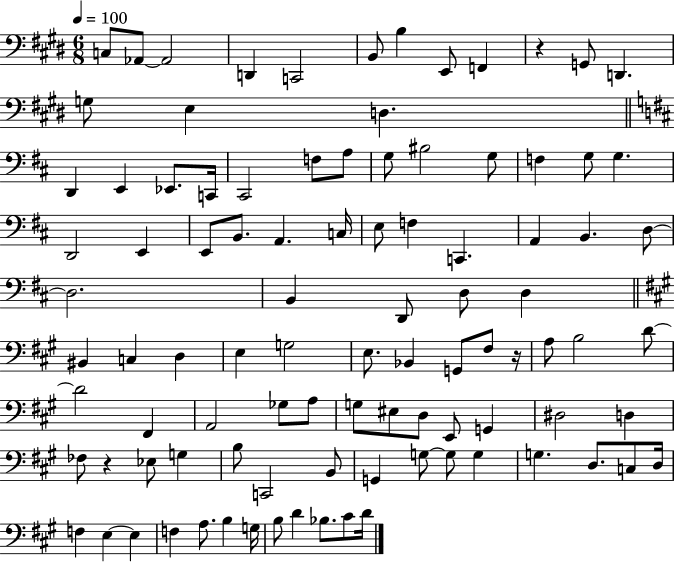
X:1
T:
M:6/8
L:1/8
Q:1/4=100
K:E clef=bass
=C, _A,,- _A,,4 | =D,,2 =C,,4 | B,, B,2 E,, =F,,2 | z2 =G,, =D,,3 |
=G, E,2 =D,3 ||
K:D clef=bass
D,,2 E,,2 _E,,3/2 =C,,/2 | C,,4 =F, A, | G, ^B,4 G, | =F,2 G, G,3 |
D,,4 E,,2 | E,, B,,3/2 A,,3 =C,/2 | E, =F,2 =C,,3 | A,,2 B,,3 D,- |
D,6 | B,,2 D,, D, D,2 ||
K:A clef=bass
^B,,2 =C,2 D,2 | E,2 =G,4 | E,3/2 _B,,2 =G,, F, z/2 | A, B,4 D- |
D4 F,,2 | A,,4 _G, A, | =G, ^E, D, =E,, =G,,2 | ^D,4 =D,2 |
_F, z2 _E, =G,2 | B, =C,,4 B,, | =G,,2 =G,- =G, =G,2 | =G,3 D,3/2 =C, D,/2 |
=F,2 E,2- E,2 | =F,2 A,3/2 B,2 =G,/2 | B, D2 _B,3/2 C D/2 |]